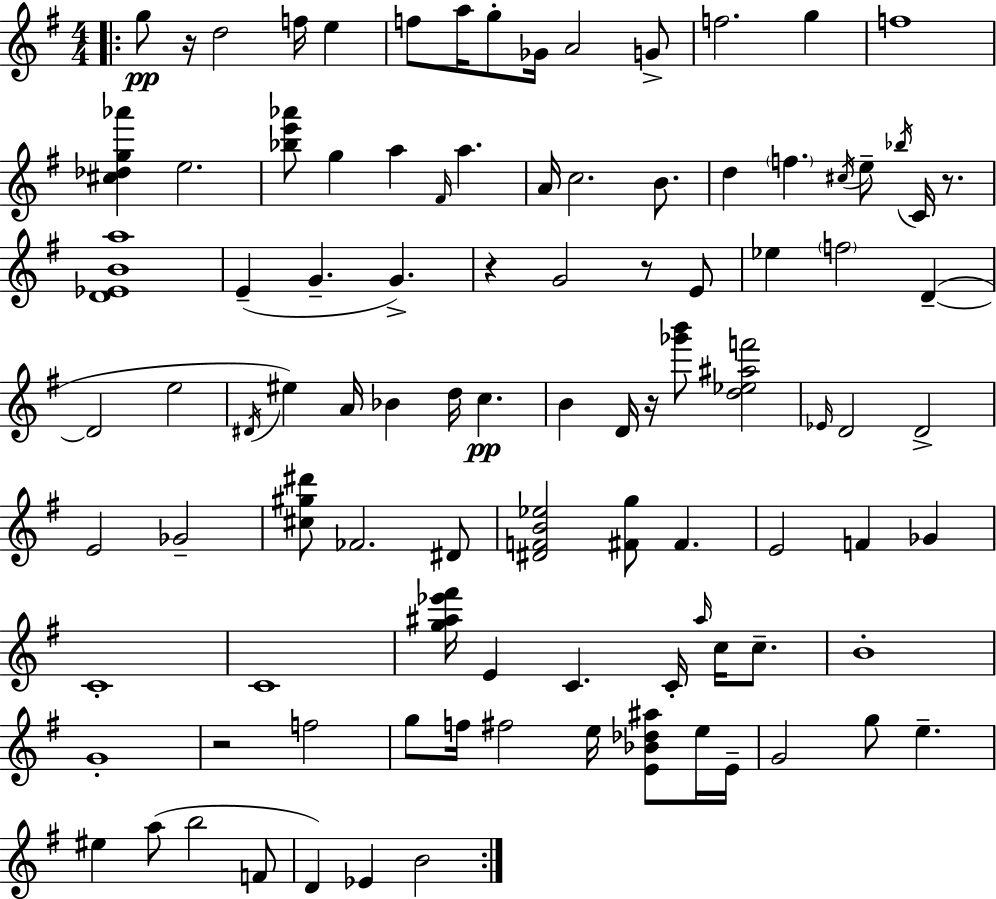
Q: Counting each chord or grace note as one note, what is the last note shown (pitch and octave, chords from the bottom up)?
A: B4